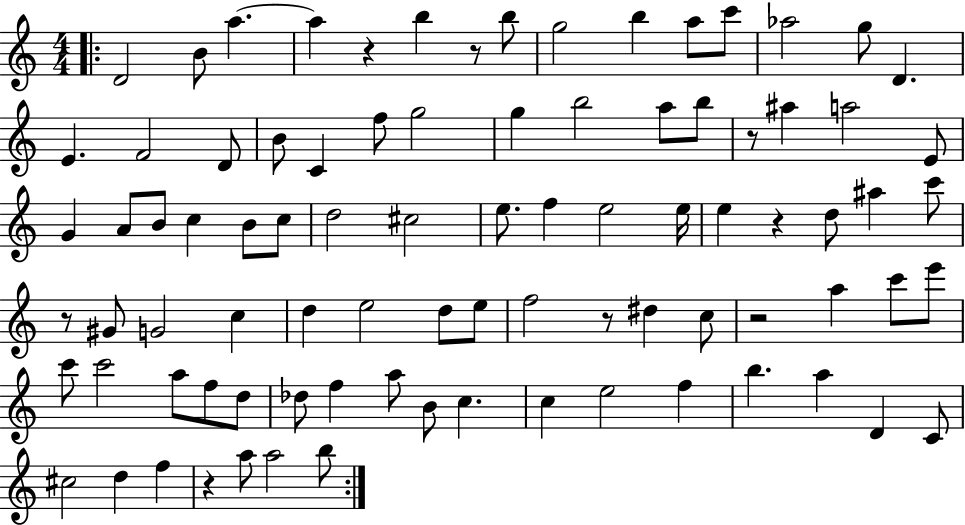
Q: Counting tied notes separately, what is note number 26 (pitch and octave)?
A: A5